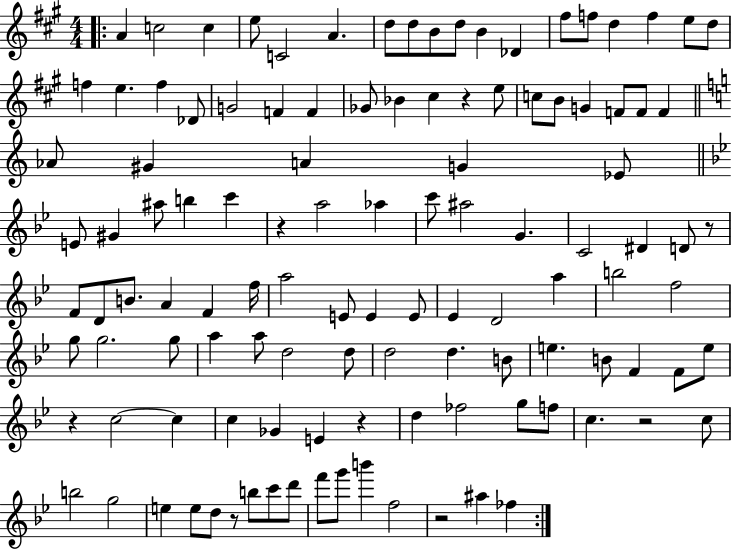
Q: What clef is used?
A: treble